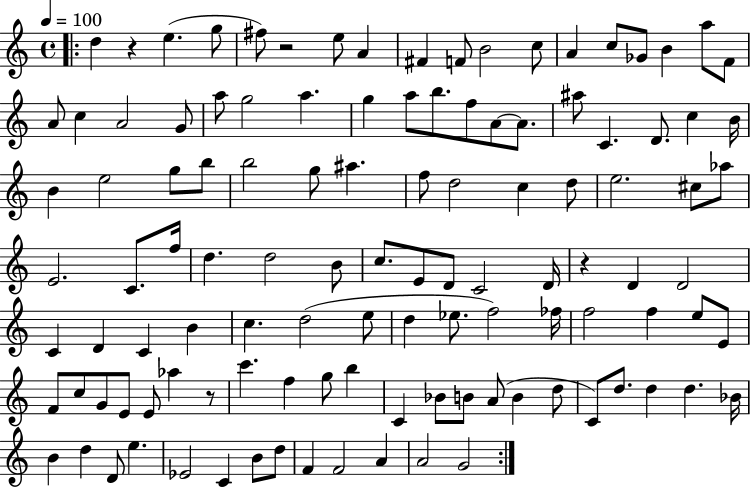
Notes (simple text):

D5/q R/q E5/q. G5/e F#5/e R/h E5/e A4/q F#4/q F4/e B4/h C5/e A4/q C5/e Gb4/e B4/q A5/e F4/e A4/e C5/q A4/h G4/e A5/e G5/h A5/q. G5/q A5/e B5/e. F5/e A4/e A4/e. A#5/e C4/q. D4/e. C5/q B4/s B4/q E5/h G5/e B5/e B5/h G5/e A#5/q. F5/e D5/h C5/q D5/e E5/h. C#5/e Ab5/e E4/h. C4/e. F5/s D5/q. D5/h B4/e C5/e. E4/e D4/e C4/h D4/s R/q D4/q D4/h C4/q D4/q C4/q B4/q C5/q. D5/h E5/e D5/q Eb5/e. F5/h Fb5/s F5/h F5/q E5/e E4/e F4/e C5/e G4/e E4/e E4/e Ab5/q R/e C6/q. F5/q G5/e B5/q C4/q Bb4/e B4/e A4/e B4/q D5/e C4/e D5/e. D5/q D5/q. Bb4/s B4/q D5/q D4/e E5/q. Eb4/h C4/q B4/e D5/e F4/q F4/h A4/q A4/h G4/h